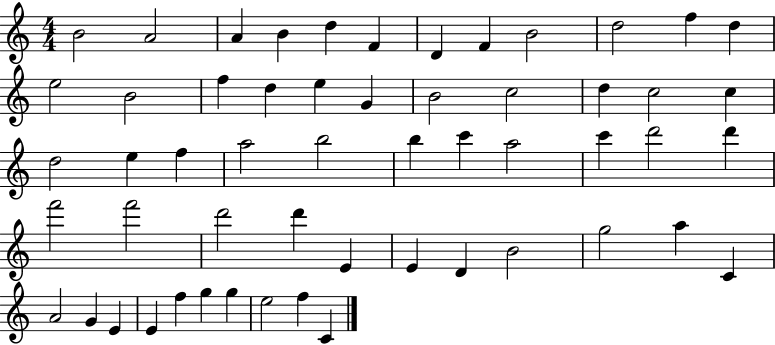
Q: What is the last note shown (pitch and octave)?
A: C4